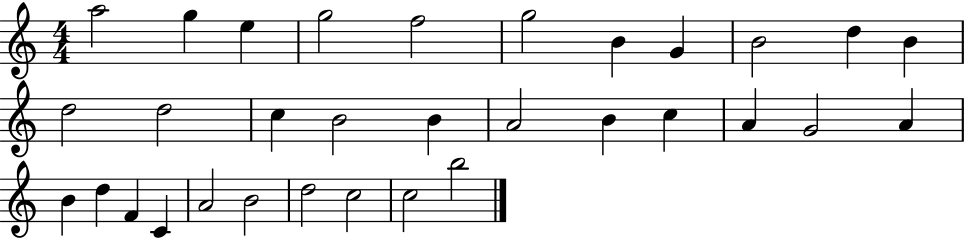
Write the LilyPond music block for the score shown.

{
  \clef treble
  \numericTimeSignature
  \time 4/4
  \key c \major
  a''2 g''4 e''4 | g''2 f''2 | g''2 b'4 g'4 | b'2 d''4 b'4 | \break d''2 d''2 | c''4 b'2 b'4 | a'2 b'4 c''4 | a'4 g'2 a'4 | \break b'4 d''4 f'4 c'4 | a'2 b'2 | d''2 c''2 | c''2 b''2 | \break \bar "|."
}